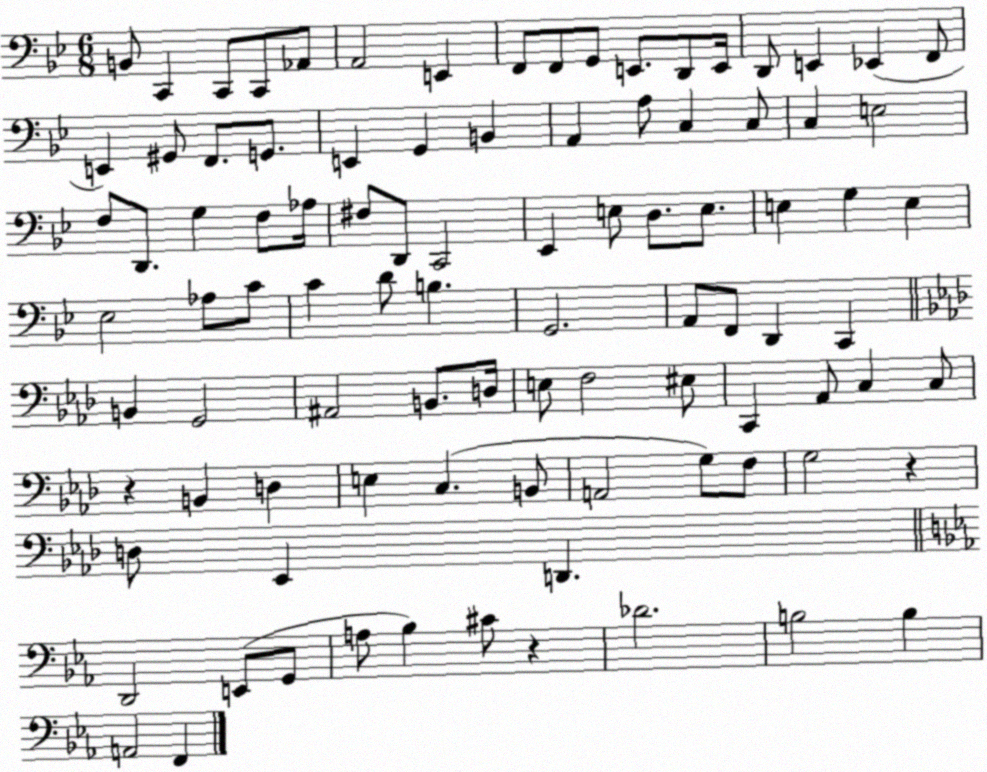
X:1
T:
M:6/8
L:1/8
K:Bb clef=bass
=B,, C,,2 C,, C,, _A,, | A,,4 =E,,2 | F,, F,, G,, =E,,3/2 D,, =E,,/2 | D,, =E,,2 (_E,,2 F,, |
=E,,2) ^G,, F,,3/2 =G,,3/2 | =E,,2 G,,2 =B,,2 | A,,2 A, C,2 C, | C,2 =E,4 |
F, D,,3/2 G,2 F, _A,/2 | ^F, D,, C,,4 | E,,2 =E, D,3/2 =E,3/2 | =E,2 G,2 =E,2 |
E,4 _A, C | C2 D =B,3 | G,,6 | A,, F,, D,,2 C,,2 ||
K:Ab clef=bass
=B,,2 G,,4 | ^A,,4 =B,,3/2 =D,/2 | =E, F,4 ^E, | C,,2 A,, C,2 C, |
z2 =B,,2 =D,2 | =E,2 (C,3 =B,, | =A,,4 G,) F, | G,4 z2 |
=D, E,,2 =D,,3 ||
K:Eb clef=bass
D,,4 (=E,, G,, | =A, B,2) ^C z2 | _D6 | =B,4 =B,2 |
=A,,4 F,,2 |]